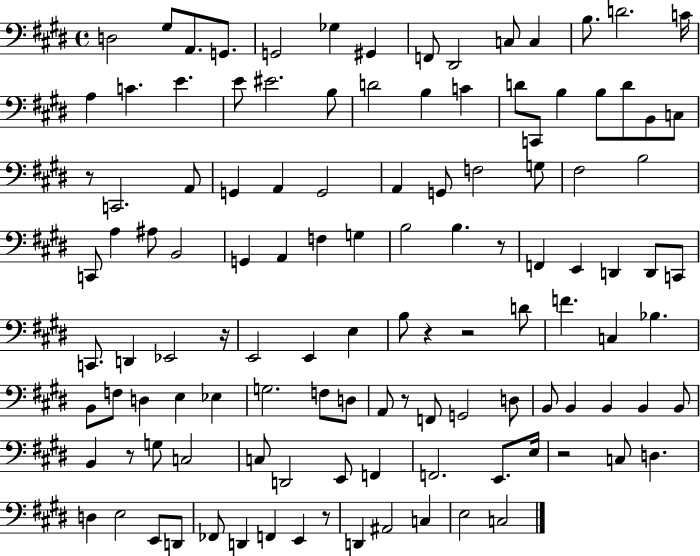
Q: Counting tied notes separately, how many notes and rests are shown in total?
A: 118